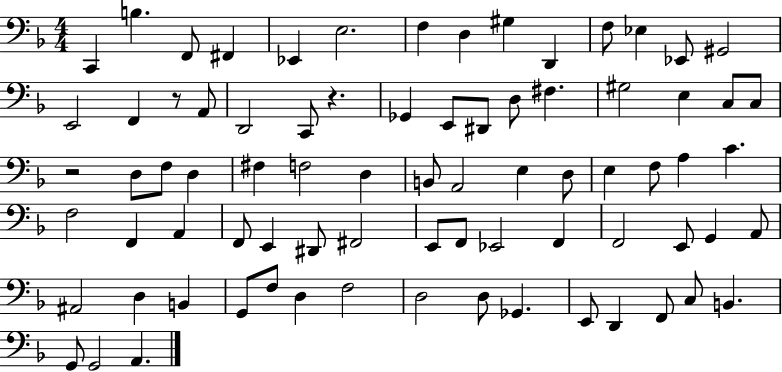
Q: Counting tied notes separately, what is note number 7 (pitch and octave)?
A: F3